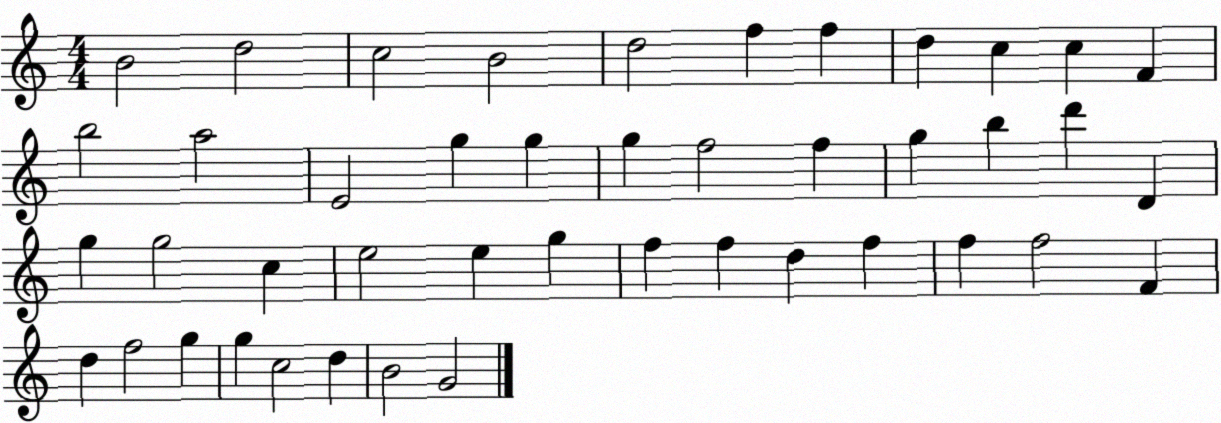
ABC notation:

X:1
T:
M:4/4
L:1/8
K:C
B4 d4 | c4 B4 | d4 f2 f2 | d2 c2 c2 F2 |
b4 a4 | E4 g2 g2 | g2 f4 f2 | g2 b2 d'2 D2 |
g2 g4 c2 | e4 e2 g2 | f2 f2 d2 f2 | f2 f4 F2 |
d2 f4 g2 | g2 c4 d2 | B4 G4 |]